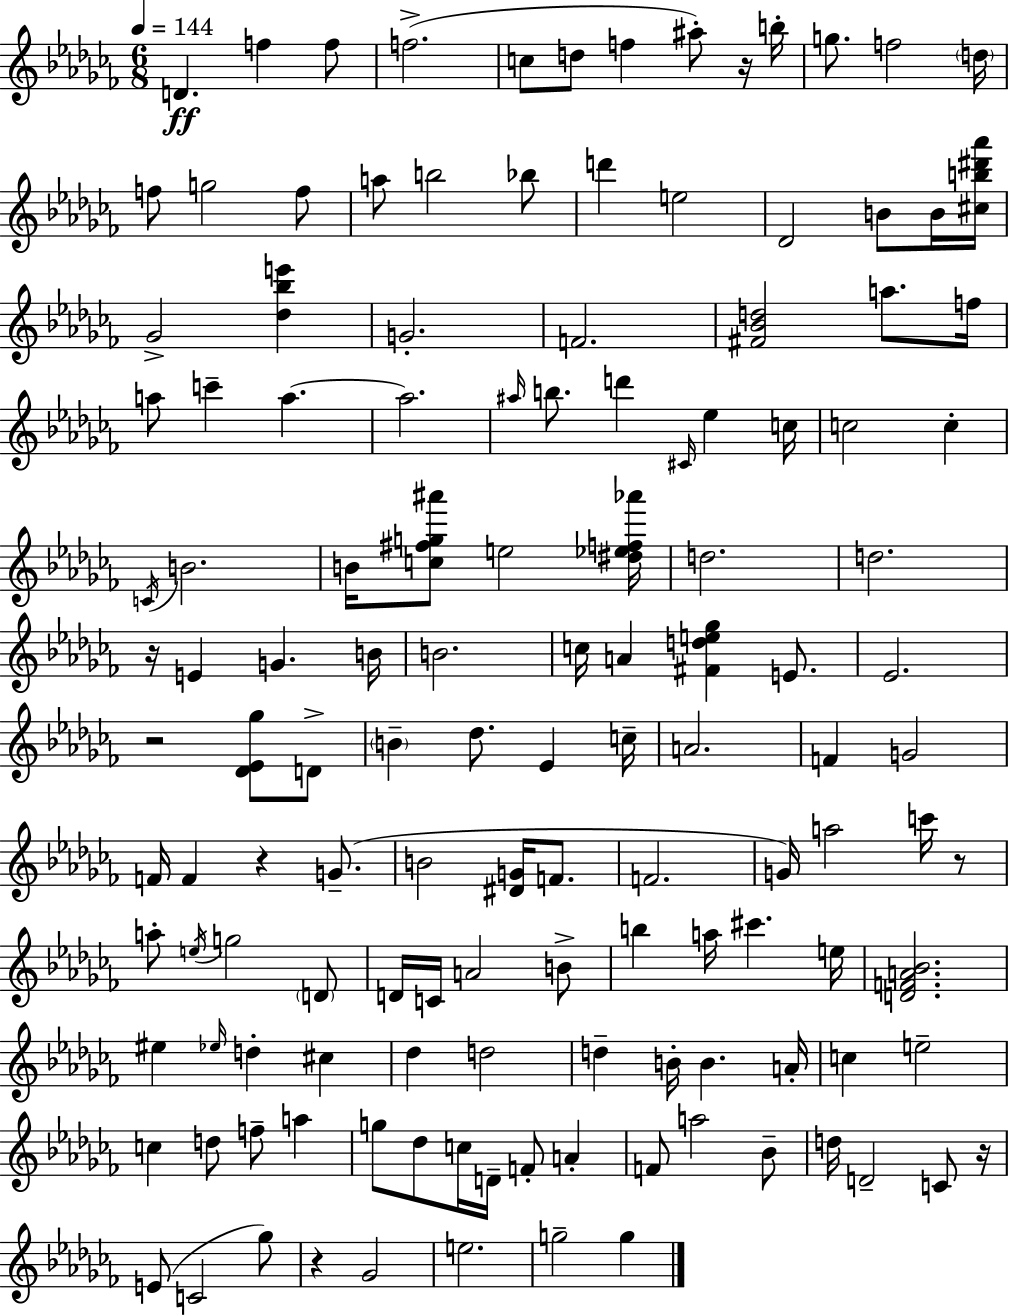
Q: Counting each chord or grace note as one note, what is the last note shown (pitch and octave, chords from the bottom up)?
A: G5